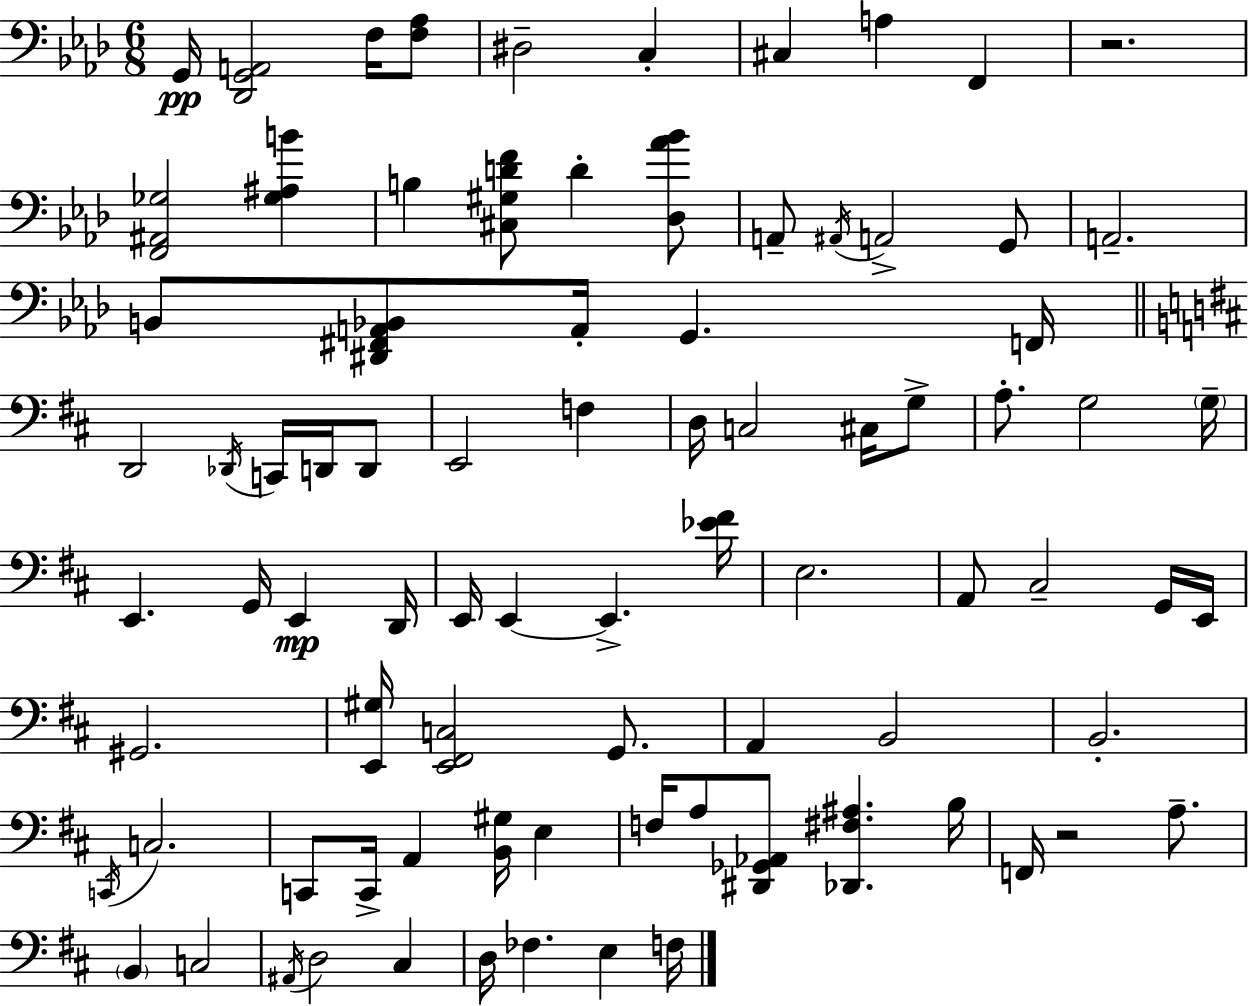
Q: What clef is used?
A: bass